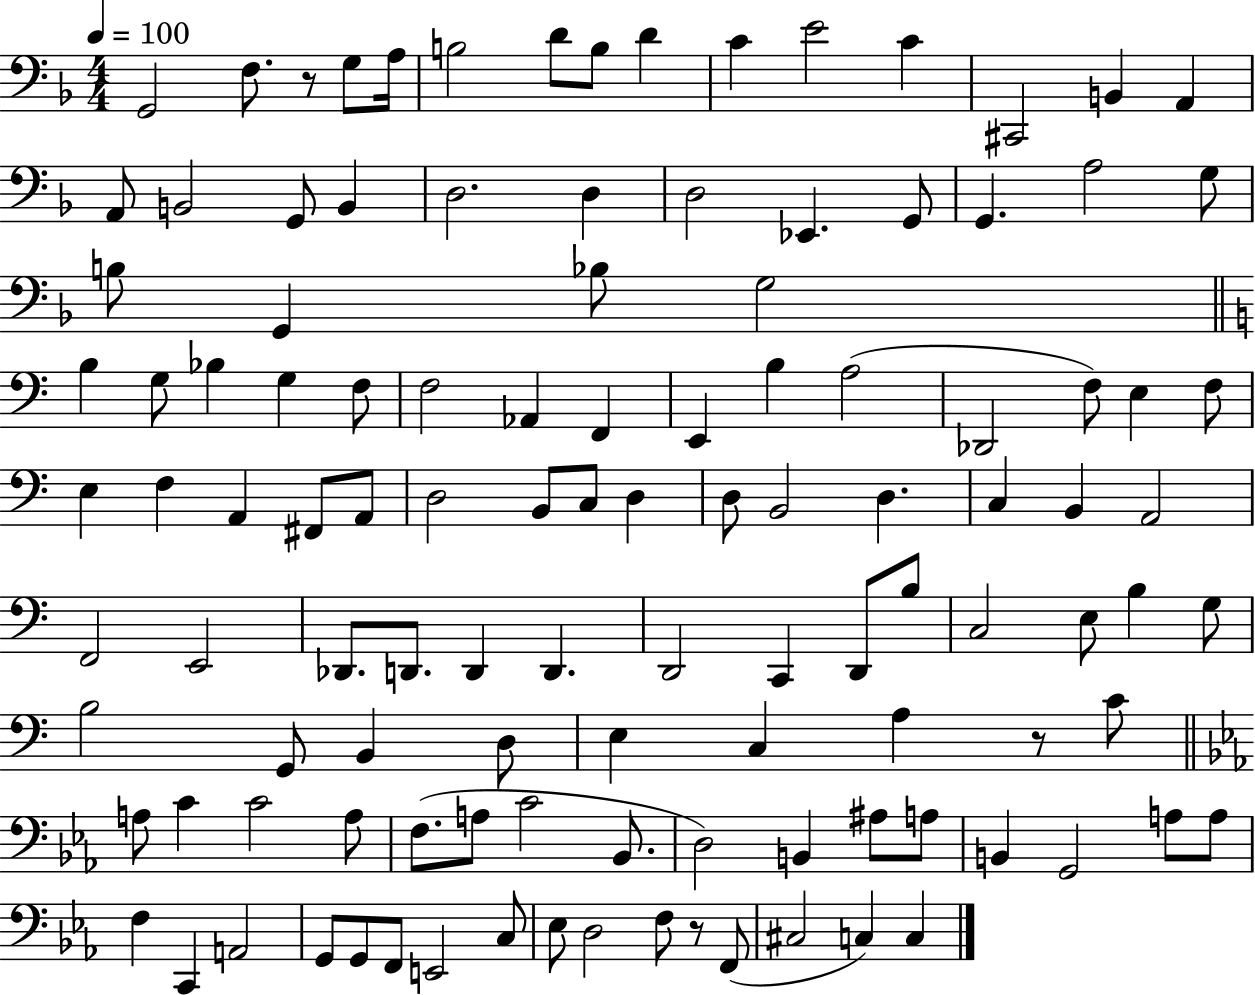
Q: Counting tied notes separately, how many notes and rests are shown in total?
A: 116